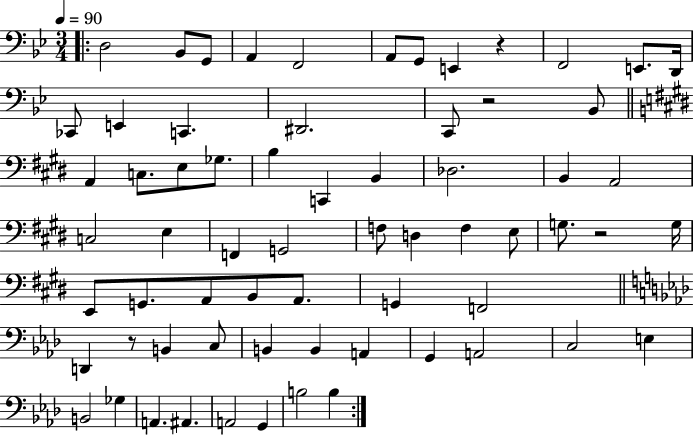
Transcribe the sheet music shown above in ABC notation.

X:1
T:
M:3/4
L:1/8
Q:1/4=90
K:Bb clef=bass
|: D,4 B,, G,, | A,,2 F,,4 | A,, G,, =E,,2 z2 | F,,4 =E,,3/2 D,,/2 |
_C,, =E,,2 =C,,3 | ^D,,6 | C,, z4 B,, ||
K:E clef=bass
A,,2 =C,3/2 E, _G,3/2 | B,2 =C,,2 B,,2 | _D,6 | B,,2 A,,4 |
=C,4 E,2 | =F,,2 =G,,4 | =F, =D,2 =F,2 E, | =G,3/2 z4 =G,/2 |
E,, =G,,3/2 A,, B,, A,,3/2 | =G,,2 =F,,4 ||
K:Ab clef=bass
=D,,2 z =B,,2 C, | =B,,2 =B,,2 =A,,2 | G,,2 =A,,4 | C,4 =E,2 |
=B,,4 _G,2 | =A,,3 ^A,,3 | =A,,4 G,,2 | =B,4 =B,2 :|